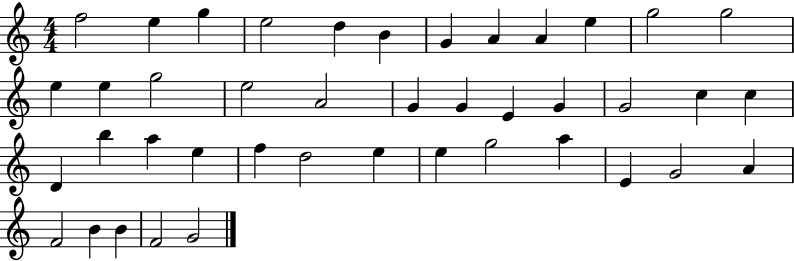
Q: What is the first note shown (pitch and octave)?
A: F5